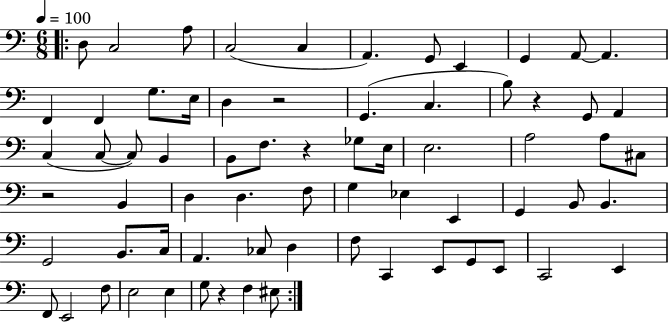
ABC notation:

X:1
T:
M:6/8
L:1/8
Q:1/4=100
K:C clef=bass
|: D, C,4 A, | (C,4 C,2 | A,,3) G,, E,,2 | G,,2 A,,- A,,3 |
F,,2 F,,2 G,3/2 E,/2 | D,2 z4 | (G,,3 C,3 | B,) z2 G,, A,,2 |
(C,2 C,- C,) B,,2 | B,, F,3/2 z2 _G, E,/2 | E,6 | A,4 A, ^C, |
z4 B,,2 | D,2 D,3 F, | G,2 _E,2 =E,,2 | G,,2 B,, B,,3 |
G,,4 B,,3/2 C,/2 | A,,3 _C, D,2 | F, C,,2 E,, G,, E,, | C,,4 E,,2 |
F,, E,,4 F, | E,4 E,2 | G, z2 F,2 ^E, :|